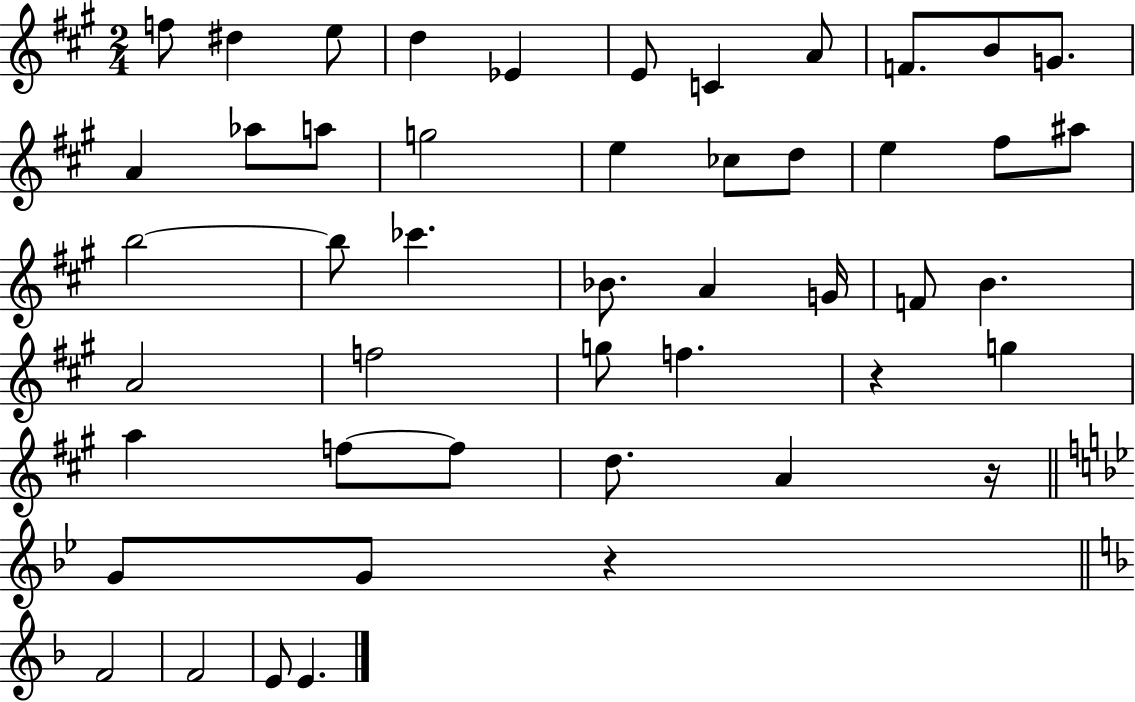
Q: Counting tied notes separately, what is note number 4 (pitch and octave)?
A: D5